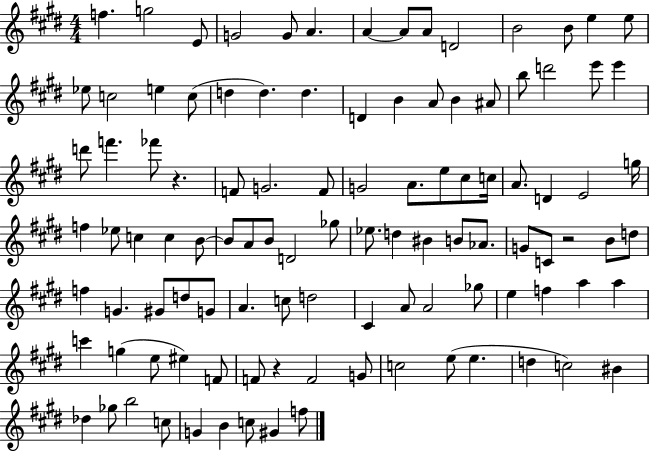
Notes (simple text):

F5/q. G5/h E4/e G4/h G4/e A4/q. A4/q A4/e A4/e D4/h B4/h B4/e E5/q E5/e Eb5/e C5/h E5/q C5/e D5/q D5/q. D5/q. D4/q B4/q A4/e B4/q A#4/e B5/e D6/h E6/e E6/q D6/e F6/q. Fb6/e R/q. F4/e G4/h. F4/e G4/h A4/e. E5/e C#5/e C5/s A4/e. D4/q E4/h G5/s F5/q Eb5/e C5/q C5/q B4/e B4/e A4/e B4/e D4/h Gb5/e Eb5/e. D5/q B#4/q B4/e Ab4/e. G4/e C4/e R/h B4/e D5/e F5/q G4/q. G#4/e D5/e G4/e A4/q. C5/e D5/h C#4/q A4/e A4/h Gb5/e E5/q F5/q A5/q A5/q C6/q G5/q E5/e E#5/q F4/e F4/e R/q F4/h G4/e C5/h E5/e E5/q. D5/q C5/h B#4/q Db5/q Gb5/e B5/h C5/e G4/q B4/q C5/e G#4/q F5/e